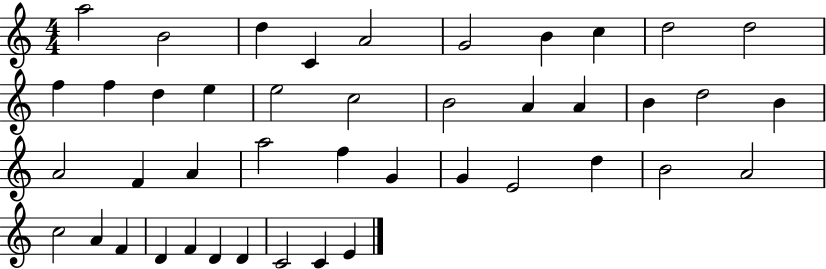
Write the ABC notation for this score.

X:1
T:
M:4/4
L:1/8
K:C
a4 B4 | d2 C2 A4 | G4 B2 c2 | d4 d4 |
f2 f2 d2 e2 | e4 c4 | B4 A2 A2 | B2 d4 B2 |
A4 F2 A2 | a4 f2 G2 | G2 E4 d2 | B4 A4 |
c4 A2 F2 | D2 F2 D2 D2 | C4 C2 E2 |]